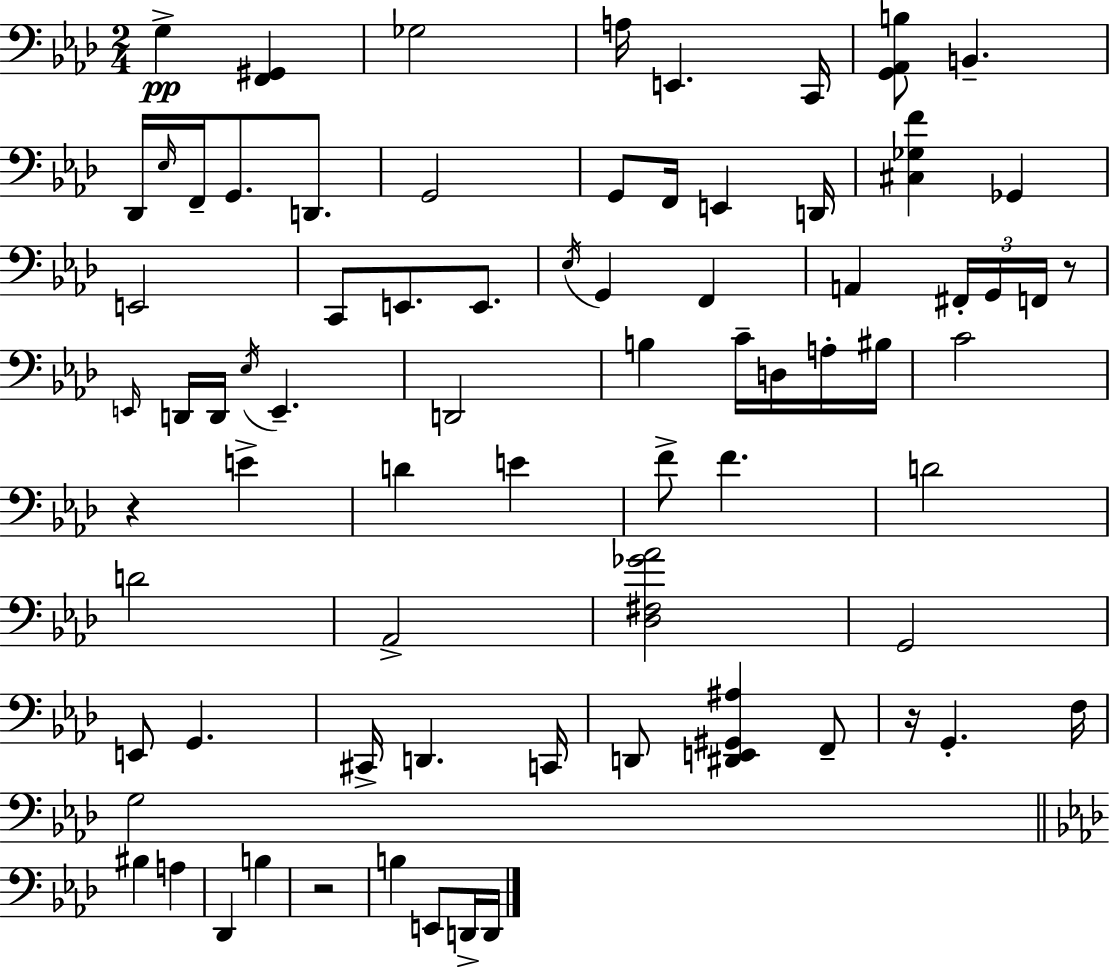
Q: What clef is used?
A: bass